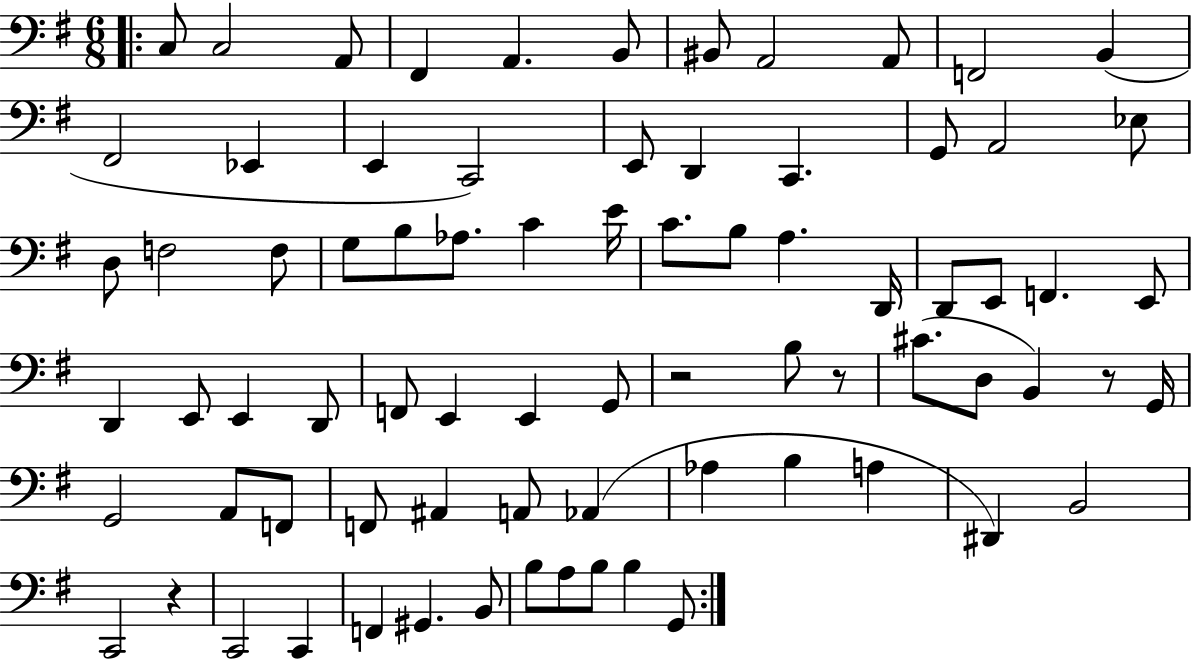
C3/e C3/h A2/e F#2/q A2/q. B2/e B#2/e A2/h A2/e F2/h B2/q F#2/h Eb2/q E2/q C2/h E2/e D2/q C2/q. G2/e A2/h Eb3/e D3/e F3/h F3/e G3/e B3/e Ab3/e. C4/q E4/s C4/e. B3/e A3/q. D2/s D2/e E2/e F2/q. E2/e D2/q E2/e E2/q D2/e F2/e E2/q E2/q G2/e R/h B3/e R/e C#4/e. D3/e B2/q R/e G2/s G2/h A2/e F2/e F2/e A#2/q A2/e Ab2/q Ab3/q B3/q A3/q D#2/q B2/h C2/h R/q C2/h C2/q F2/q G#2/q. B2/e B3/e A3/e B3/e B3/q G2/e